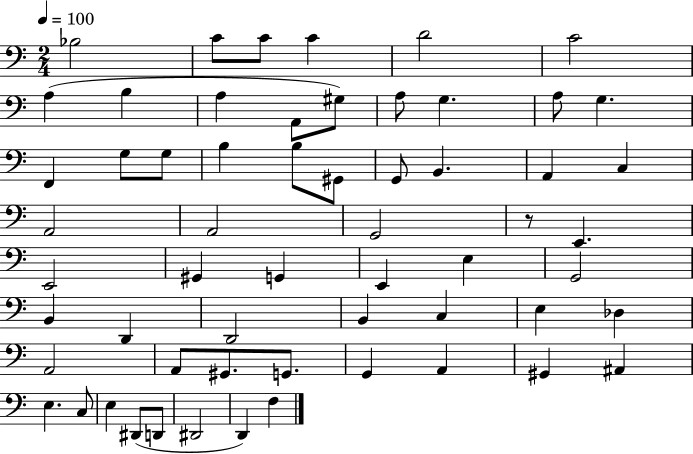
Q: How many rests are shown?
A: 1